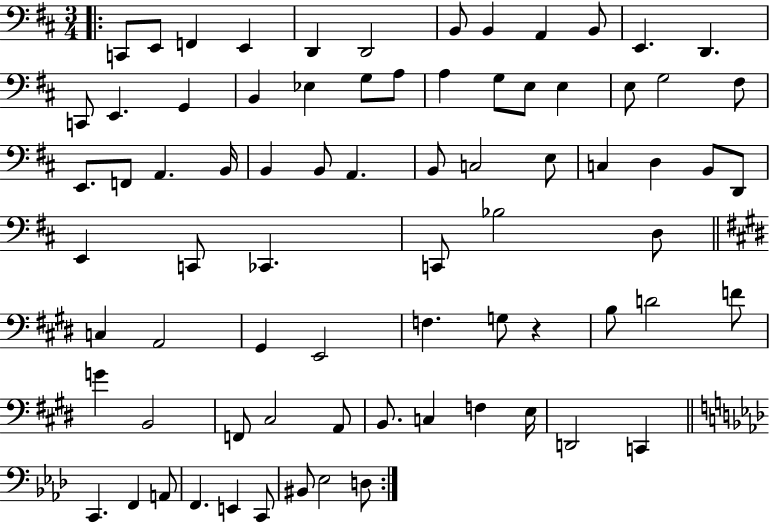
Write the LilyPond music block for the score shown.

{
  \clef bass
  \numericTimeSignature
  \time 3/4
  \key d \major
  \repeat volta 2 { \bar ".|:" c,8 e,8 f,4 e,4 | d,4 d,2 | b,8 b,4 a,4 b,8 | e,4. d,4. | \break c,8 e,4. g,4 | b,4 ees4 g8 a8 | a4 g8 e8 e4 | e8 g2 fis8 | \break e,8. f,8 a,4. b,16 | b,4 b,8 a,4. | b,8 c2 e8 | c4 d4 b,8 d,8 | \break e,4 c,8 ces,4. | c,8 bes2 d8 | \bar "||" \break \key e \major c4 a,2 | gis,4 e,2 | f4. g8 r4 | b8 d'2 f'8 | \break g'4 b,2 | f,8 cis2 a,8 | b,8. c4 f4 e16 | d,2 c,4 | \break \bar "||" \break \key aes \major c,4. f,4 a,8 | f,4. e,4 c,8 | bis,8 ees2 d8 | }
}